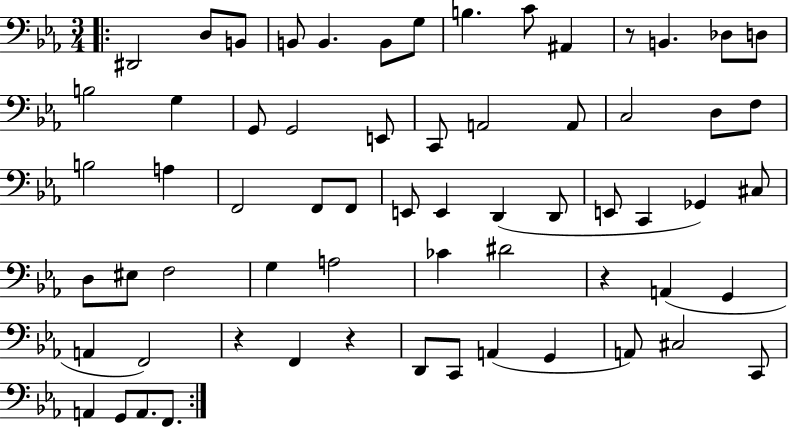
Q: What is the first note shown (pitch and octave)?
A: D#2